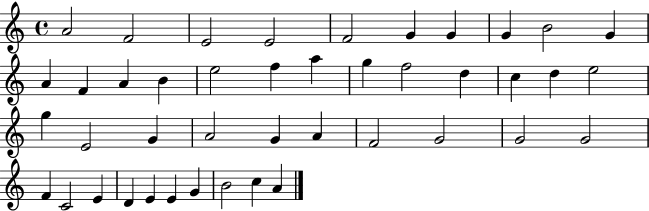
{
  \clef treble
  \time 4/4
  \defaultTimeSignature
  \key c \major
  a'2 f'2 | e'2 e'2 | f'2 g'4 g'4 | g'4 b'2 g'4 | \break a'4 f'4 a'4 b'4 | e''2 f''4 a''4 | g''4 f''2 d''4 | c''4 d''4 e''2 | \break g''4 e'2 g'4 | a'2 g'4 a'4 | f'2 g'2 | g'2 g'2 | \break f'4 c'2 e'4 | d'4 e'4 e'4 g'4 | b'2 c''4 a'4 | \bar "|."
}